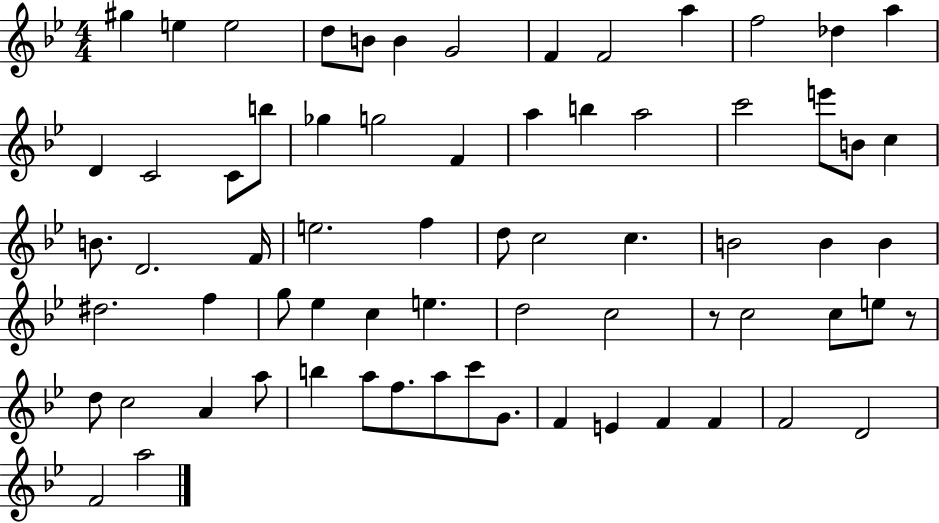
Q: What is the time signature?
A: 4/4